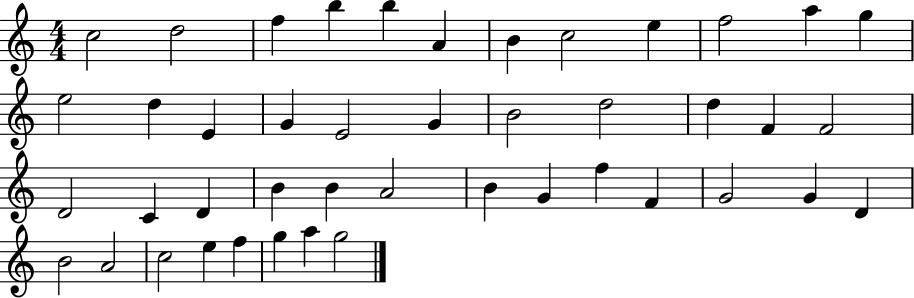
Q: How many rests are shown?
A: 0